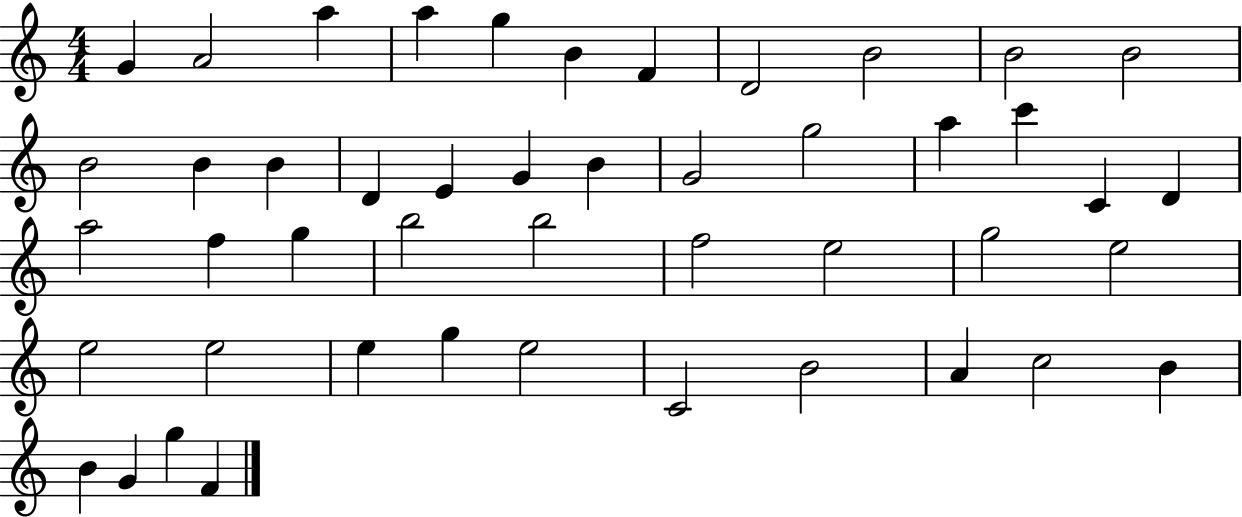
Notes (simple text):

G4/q A4/h A5/q A5/q G5/q B4/q F4/q D4/h B4/h B4/h B4/h B4/h B4/q B4/q D4/q E4/q G4/q B4/q G4/h G5/h A5/q C6/q C4/q D4/q A5/h F5/q G5/q B5/h B5/h F5/h E5/h G5/h E5/h E5/h E5/h E5/q G5/q E5/h C4/h B4/h A4/q C5/h B4/q B4/q G4/q G5/q F4/q